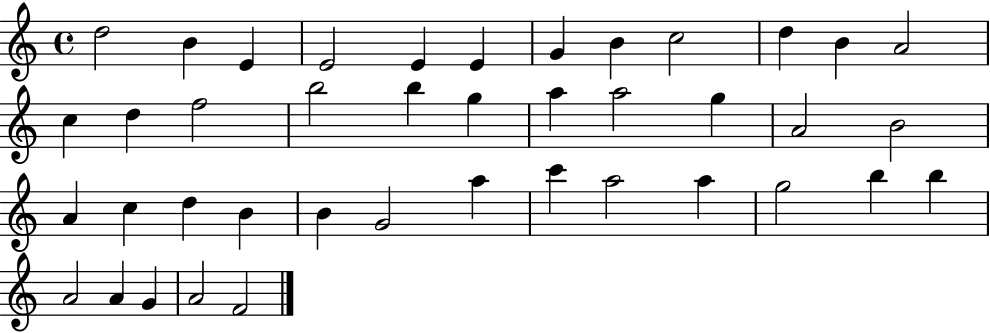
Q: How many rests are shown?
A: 0